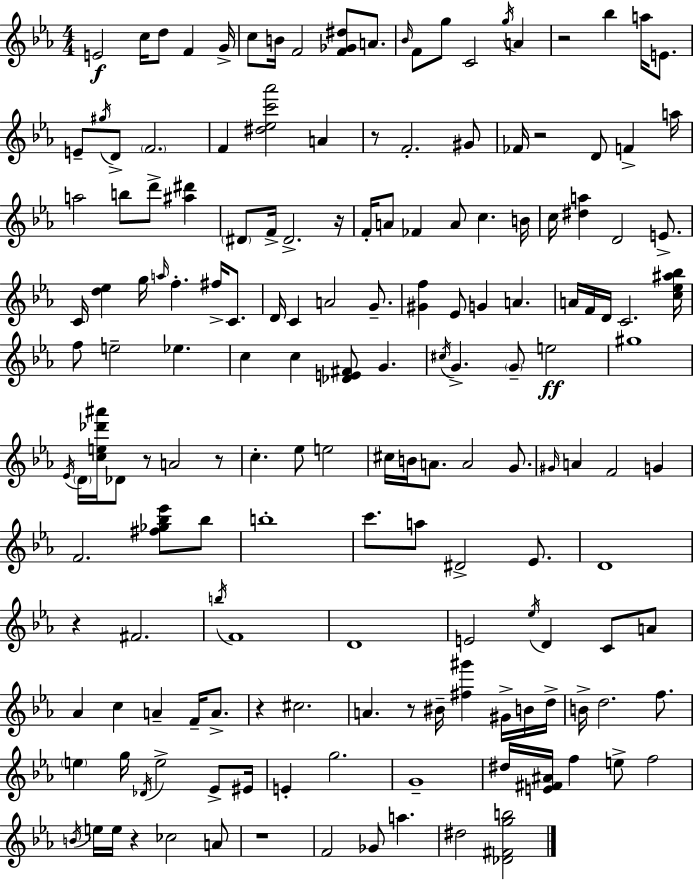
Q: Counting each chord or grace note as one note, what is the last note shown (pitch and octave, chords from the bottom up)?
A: [Db4,F#4,G5,B5]